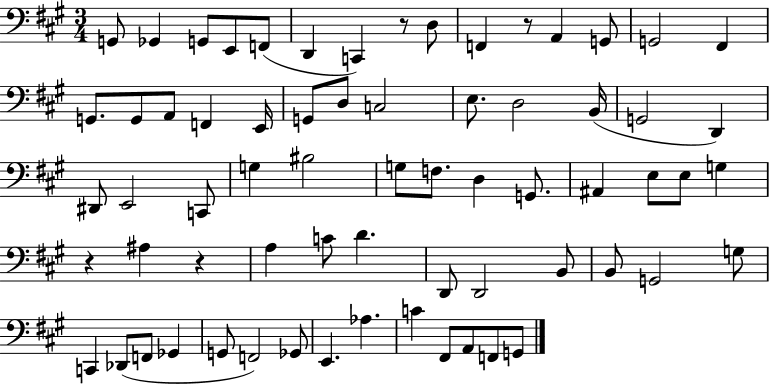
{
  \clef bass
  \numericTimeSignature
  \time 3/4
  \key a \major
  g,8 ges,4 g,8 e,8 f,8( | d,4 c,4) r8 d8 | f,4 r8 a,4 g,8 | g,2 fis,4 | \break g,8. g,8 a,8 f,4 e,16 | g,8 d8 c2 | e8. d2 b,16( | g,2 d,4) | \break dis,8 e,2 c,8 | g4 bis2 | g8 f8. d4 g,8. | ais,4 e8 e8 g4 | \break r4 ais4 r4 | a4 c'8 d'4. | d,8 d,2 b,8 | b,8 g,2 g8 | \break c,4 des,8( f,8 ges,4 | g,8 f,2) ges,8 | e,4. aes4. | c'4 fis,8 a,8 f,8 g,8 | \break \bar "|."
}